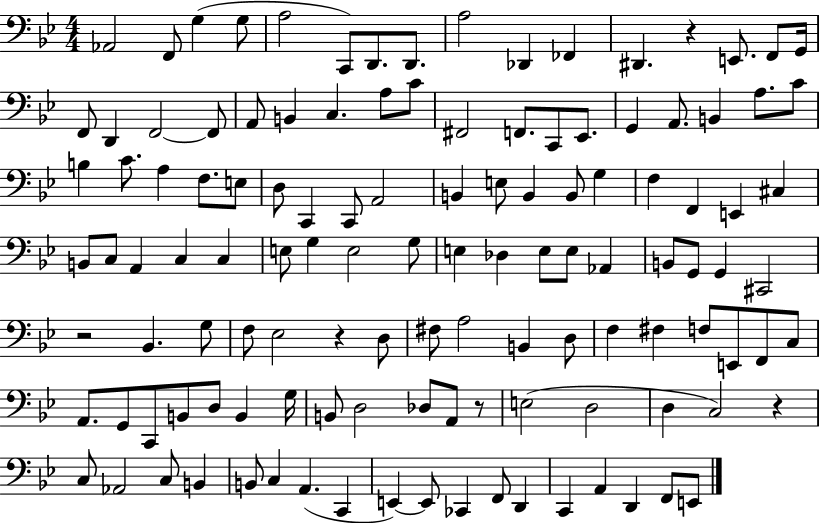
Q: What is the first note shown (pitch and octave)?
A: Ab2